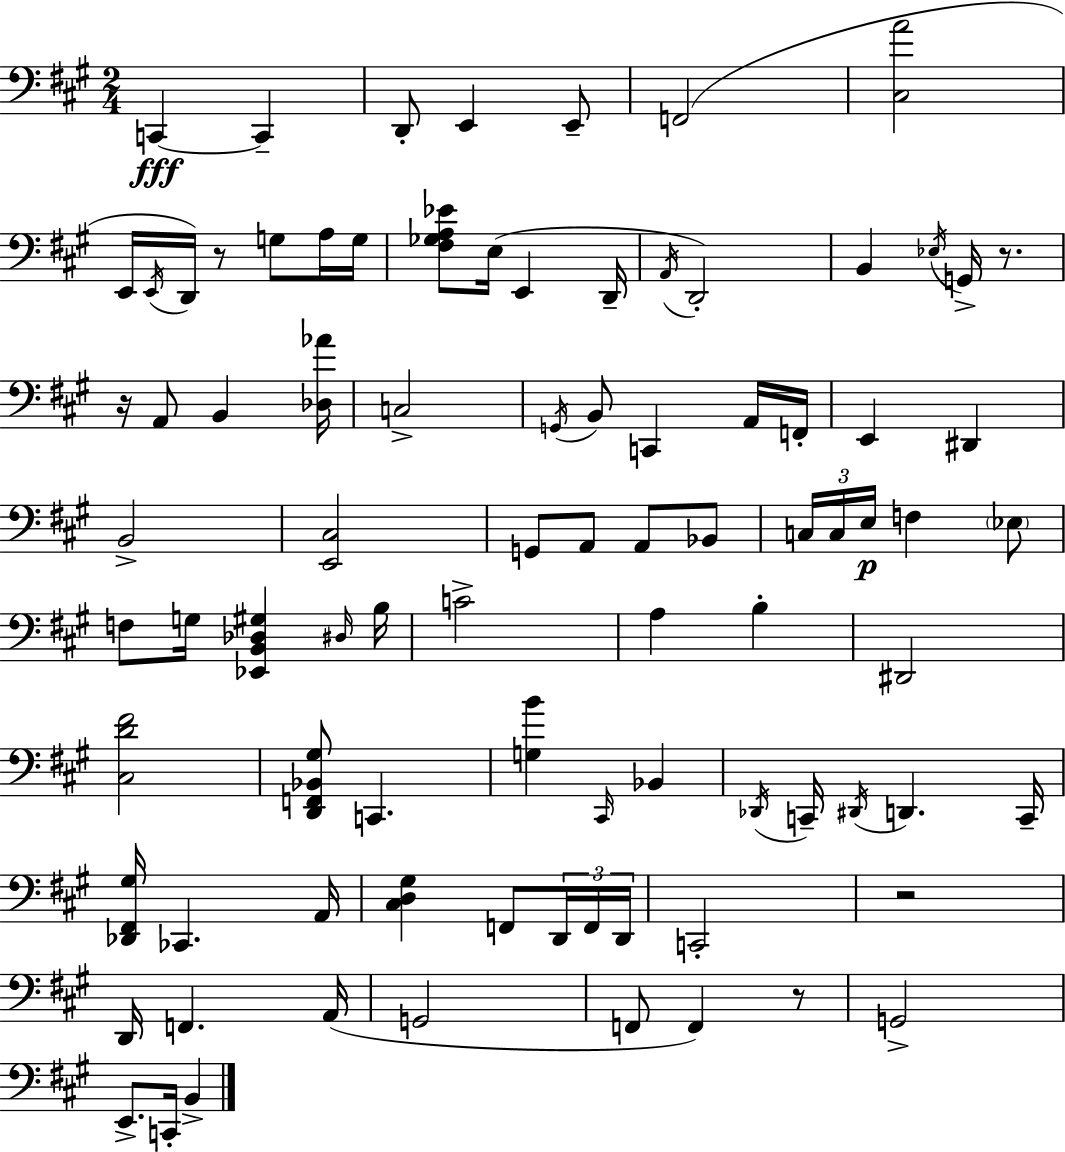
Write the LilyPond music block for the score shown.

{
  \clef bass
  \numericTimeSignature
  \time 2/4
  \key a \major
  c,4~\fff c,4-- | d,8-. e,4 e,8-- | f,2( | <cis a'>2 | \break e,16 \acciaccatura { e,16 }) d,16 r8 g8 a16 g16 | <fis ges a ees'>8 e16( e,4 d,16-- | \acciaccatura { a,16 } d,2-.) | b,4 \acciaccatura { ees16 } g,16-> r8. | \break r16 a,8 b,4 <des aes'>16 | c2-> | \acciaccatura { g,16 } b,8 c,4 a,16 f,16-. | e,4 dis,4 | \break b,2-> | <e, cis>2 | g,8 a,8 a,8 bes,8 | \tuplet 3/2 { c16 c16 e16\p } f4 \parenthesize ees8 | \break f8 g16 <ees, b, des gis>4 \grace { dis16 } b16 | c'2-> | a4 b4-. | dis,2 | \break <cis d' fis'>2 | <d, f, bes, gis>8 c,4. | <g b'>4 \grace { cis,16 } bes,4 | \acciaccatura { des,16 } c,16-- \acciaccatura { dis,16 } d,4. c,16-- | \break <des, fis, gis>16 ces,4. a,16 | <cis d gis>4 f,8 \tuplet 3/2 { d,16 f,16 d,16 } | c,2-. | r2 | \break d,16 f,4. a,16( | g,2 | f,8 f,4) r8 | g,2-> | \break e,8.-> c,16-. b,4-> | \bar "|."
}